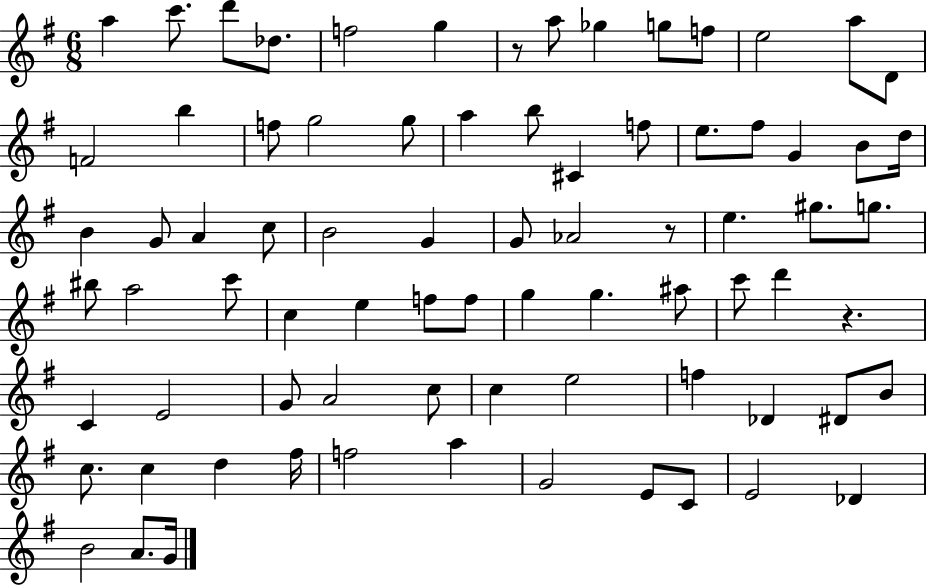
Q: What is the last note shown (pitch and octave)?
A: G4